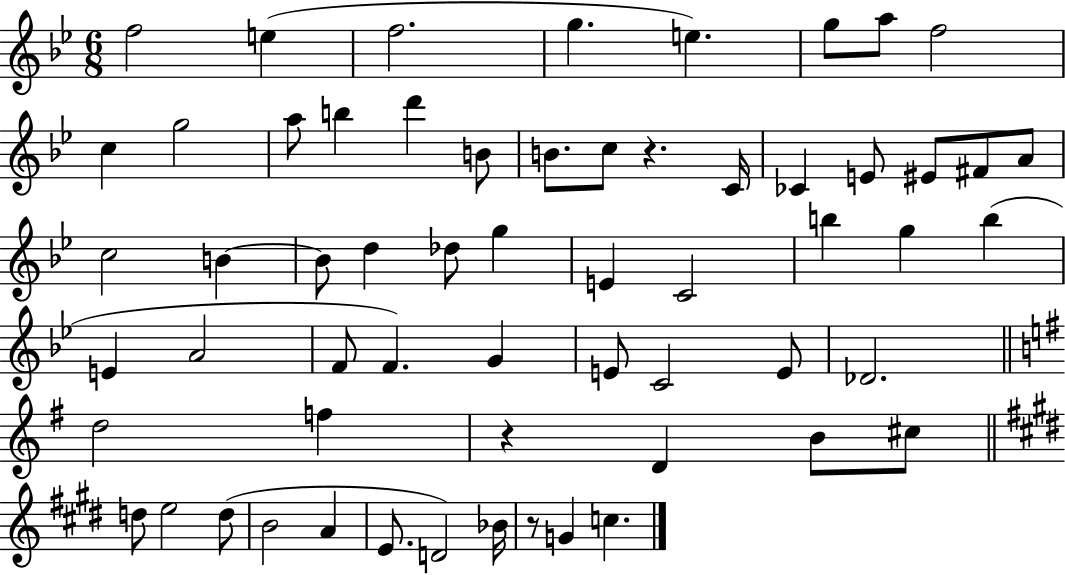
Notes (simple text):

F5/h E5/q F5/h. G5/q. E5/q. G5/e A5/e F5/h C5/q G5/h A5/e B5/q D6/q B4/e B4/e. C5/e R/q. C4/s Cb4/q E4/e E#4/e F#4/e A4/e C5/h B4/q B4/e D5/q Db5/e G5/q E4/q C4/h B5/q G5/q B5/q E4/q A4/h F4/e F4/q. G4/q E4/e C4/h E4/e Db4/h. D5/h F5/q R/q D4/q B4/e C#5/e D5/e E5/h D5/e B4/h A4/q E4/e. D4/h Bb4/s R/e G4/q C5/q.